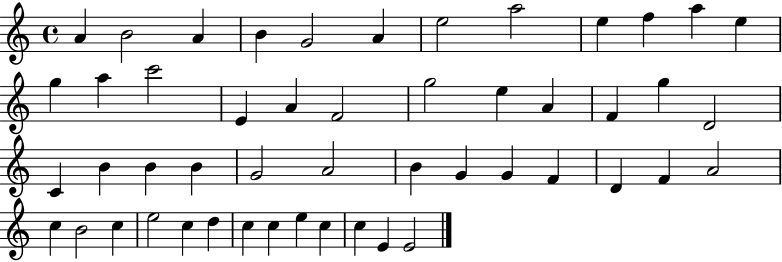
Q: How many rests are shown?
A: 0